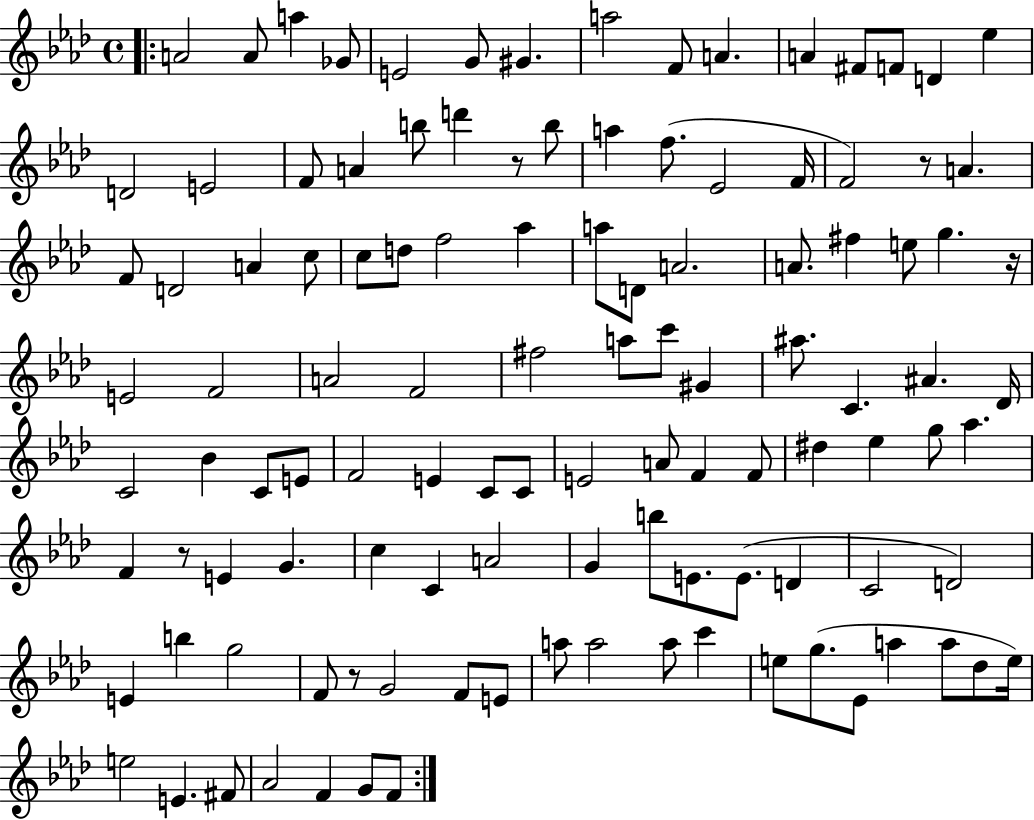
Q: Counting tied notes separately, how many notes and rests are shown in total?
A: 114